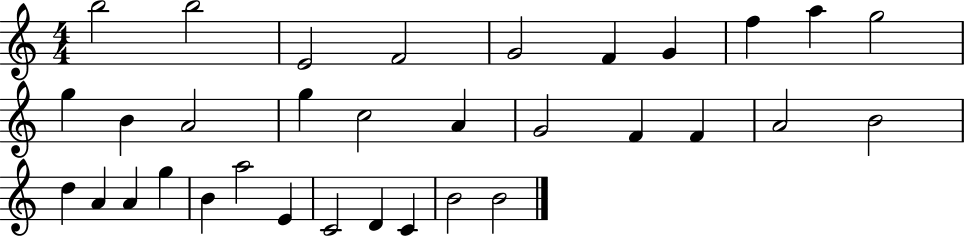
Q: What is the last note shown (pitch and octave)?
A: B4